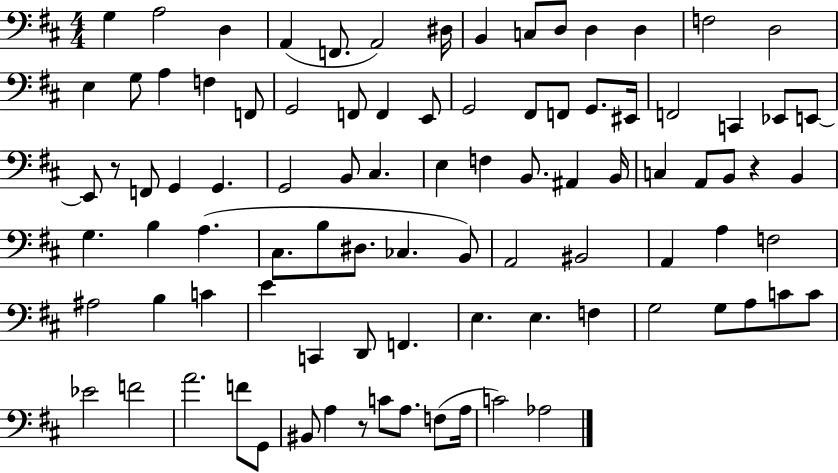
G3/q A3/h D3/q A2/q F2/e. A2/h D#3/s B2/q C3/e D3/e D3/q D3/q F3/h D3/h E3/q G3/e A3/q F3/q F2/e G2/h F2/e F2/q E2/e G2/h F#2/e F2/e G2/e. E#2/s F2/h C2/q Eb2/e E2/e E2/e R/e F2/e G2/q G2/q. G2/h B2/e C#3/q. E3/q F3/q B2/e. A#2/q B2/s C3/q A2/e B2/e R/q B2/q G3/q. B3/q A3/q. C#3/e. B3/e D#3/e. Cb3/q. B2/e A2/h B#2/h A2/q A3/q F3/h A#3/h B3/q C4/q E4/q C2/q D2/e F2/q. E3/q. E3/q. F3/q G3/h G3/e A3/e C4/e C4/e Eb4/h F4/h A4/h. F4/e G2/e B#2/e A3/q R/e C4/e A3/e. F3/e A3/s C4/h Ab3/h